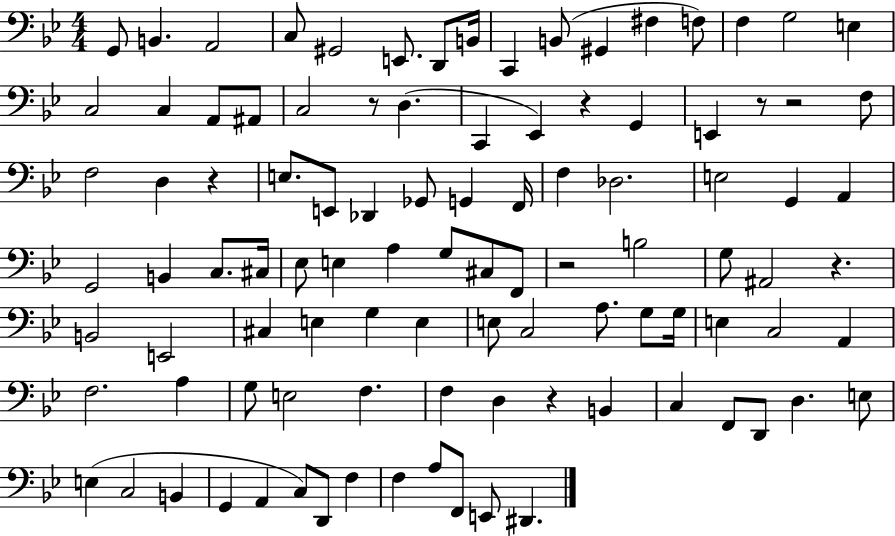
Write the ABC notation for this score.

X:1
T:
M:4/4
L:1/8
K:Bb clef=bass
G,, =B,,3 A,,4 | C, ^G,,4 =E,,3/2 D,, =B,,/2 | C,,2 (=B,, ^G,,2 ^F,2 =F,) | F,2 G,4 =E,2 |
C,4 C,2 A,, ^A,, | C,4 z (D,3 | C,,2 E,,2) z2 G,,2 | =E,,2 z z4 F, |
F,4 D,2 z2 | =E,3/2 =E,, _D,,2 _G,, =G,,2 F,,/2 | F,2 _D,6 | =E,4 G,,2 A,,2 |
G,,4 =B,,2 C,3/2 ^C,/2 | E, =E,2 A,2 G, ^C, F,, | z4 =B,4 | G, ^A,,4 z3 |
=B,,4 =E,,4 | ^C,2 =E,2 G,2 =E,2 | =E, C,4 A,3/2 G, G,/2 | =E,2 C,4 A,,2 |
F,6 A,2 | G, =E,4 F,3 | F,2 D,2 z2 =B,,2 | C,2 F,, D,, D,3 =E, |
(=E,2 C,4 =B,,2 | G,,2 A,,2 C,) D,, F,2 | F,2 A, F,, =E,, ^D,,3 |]